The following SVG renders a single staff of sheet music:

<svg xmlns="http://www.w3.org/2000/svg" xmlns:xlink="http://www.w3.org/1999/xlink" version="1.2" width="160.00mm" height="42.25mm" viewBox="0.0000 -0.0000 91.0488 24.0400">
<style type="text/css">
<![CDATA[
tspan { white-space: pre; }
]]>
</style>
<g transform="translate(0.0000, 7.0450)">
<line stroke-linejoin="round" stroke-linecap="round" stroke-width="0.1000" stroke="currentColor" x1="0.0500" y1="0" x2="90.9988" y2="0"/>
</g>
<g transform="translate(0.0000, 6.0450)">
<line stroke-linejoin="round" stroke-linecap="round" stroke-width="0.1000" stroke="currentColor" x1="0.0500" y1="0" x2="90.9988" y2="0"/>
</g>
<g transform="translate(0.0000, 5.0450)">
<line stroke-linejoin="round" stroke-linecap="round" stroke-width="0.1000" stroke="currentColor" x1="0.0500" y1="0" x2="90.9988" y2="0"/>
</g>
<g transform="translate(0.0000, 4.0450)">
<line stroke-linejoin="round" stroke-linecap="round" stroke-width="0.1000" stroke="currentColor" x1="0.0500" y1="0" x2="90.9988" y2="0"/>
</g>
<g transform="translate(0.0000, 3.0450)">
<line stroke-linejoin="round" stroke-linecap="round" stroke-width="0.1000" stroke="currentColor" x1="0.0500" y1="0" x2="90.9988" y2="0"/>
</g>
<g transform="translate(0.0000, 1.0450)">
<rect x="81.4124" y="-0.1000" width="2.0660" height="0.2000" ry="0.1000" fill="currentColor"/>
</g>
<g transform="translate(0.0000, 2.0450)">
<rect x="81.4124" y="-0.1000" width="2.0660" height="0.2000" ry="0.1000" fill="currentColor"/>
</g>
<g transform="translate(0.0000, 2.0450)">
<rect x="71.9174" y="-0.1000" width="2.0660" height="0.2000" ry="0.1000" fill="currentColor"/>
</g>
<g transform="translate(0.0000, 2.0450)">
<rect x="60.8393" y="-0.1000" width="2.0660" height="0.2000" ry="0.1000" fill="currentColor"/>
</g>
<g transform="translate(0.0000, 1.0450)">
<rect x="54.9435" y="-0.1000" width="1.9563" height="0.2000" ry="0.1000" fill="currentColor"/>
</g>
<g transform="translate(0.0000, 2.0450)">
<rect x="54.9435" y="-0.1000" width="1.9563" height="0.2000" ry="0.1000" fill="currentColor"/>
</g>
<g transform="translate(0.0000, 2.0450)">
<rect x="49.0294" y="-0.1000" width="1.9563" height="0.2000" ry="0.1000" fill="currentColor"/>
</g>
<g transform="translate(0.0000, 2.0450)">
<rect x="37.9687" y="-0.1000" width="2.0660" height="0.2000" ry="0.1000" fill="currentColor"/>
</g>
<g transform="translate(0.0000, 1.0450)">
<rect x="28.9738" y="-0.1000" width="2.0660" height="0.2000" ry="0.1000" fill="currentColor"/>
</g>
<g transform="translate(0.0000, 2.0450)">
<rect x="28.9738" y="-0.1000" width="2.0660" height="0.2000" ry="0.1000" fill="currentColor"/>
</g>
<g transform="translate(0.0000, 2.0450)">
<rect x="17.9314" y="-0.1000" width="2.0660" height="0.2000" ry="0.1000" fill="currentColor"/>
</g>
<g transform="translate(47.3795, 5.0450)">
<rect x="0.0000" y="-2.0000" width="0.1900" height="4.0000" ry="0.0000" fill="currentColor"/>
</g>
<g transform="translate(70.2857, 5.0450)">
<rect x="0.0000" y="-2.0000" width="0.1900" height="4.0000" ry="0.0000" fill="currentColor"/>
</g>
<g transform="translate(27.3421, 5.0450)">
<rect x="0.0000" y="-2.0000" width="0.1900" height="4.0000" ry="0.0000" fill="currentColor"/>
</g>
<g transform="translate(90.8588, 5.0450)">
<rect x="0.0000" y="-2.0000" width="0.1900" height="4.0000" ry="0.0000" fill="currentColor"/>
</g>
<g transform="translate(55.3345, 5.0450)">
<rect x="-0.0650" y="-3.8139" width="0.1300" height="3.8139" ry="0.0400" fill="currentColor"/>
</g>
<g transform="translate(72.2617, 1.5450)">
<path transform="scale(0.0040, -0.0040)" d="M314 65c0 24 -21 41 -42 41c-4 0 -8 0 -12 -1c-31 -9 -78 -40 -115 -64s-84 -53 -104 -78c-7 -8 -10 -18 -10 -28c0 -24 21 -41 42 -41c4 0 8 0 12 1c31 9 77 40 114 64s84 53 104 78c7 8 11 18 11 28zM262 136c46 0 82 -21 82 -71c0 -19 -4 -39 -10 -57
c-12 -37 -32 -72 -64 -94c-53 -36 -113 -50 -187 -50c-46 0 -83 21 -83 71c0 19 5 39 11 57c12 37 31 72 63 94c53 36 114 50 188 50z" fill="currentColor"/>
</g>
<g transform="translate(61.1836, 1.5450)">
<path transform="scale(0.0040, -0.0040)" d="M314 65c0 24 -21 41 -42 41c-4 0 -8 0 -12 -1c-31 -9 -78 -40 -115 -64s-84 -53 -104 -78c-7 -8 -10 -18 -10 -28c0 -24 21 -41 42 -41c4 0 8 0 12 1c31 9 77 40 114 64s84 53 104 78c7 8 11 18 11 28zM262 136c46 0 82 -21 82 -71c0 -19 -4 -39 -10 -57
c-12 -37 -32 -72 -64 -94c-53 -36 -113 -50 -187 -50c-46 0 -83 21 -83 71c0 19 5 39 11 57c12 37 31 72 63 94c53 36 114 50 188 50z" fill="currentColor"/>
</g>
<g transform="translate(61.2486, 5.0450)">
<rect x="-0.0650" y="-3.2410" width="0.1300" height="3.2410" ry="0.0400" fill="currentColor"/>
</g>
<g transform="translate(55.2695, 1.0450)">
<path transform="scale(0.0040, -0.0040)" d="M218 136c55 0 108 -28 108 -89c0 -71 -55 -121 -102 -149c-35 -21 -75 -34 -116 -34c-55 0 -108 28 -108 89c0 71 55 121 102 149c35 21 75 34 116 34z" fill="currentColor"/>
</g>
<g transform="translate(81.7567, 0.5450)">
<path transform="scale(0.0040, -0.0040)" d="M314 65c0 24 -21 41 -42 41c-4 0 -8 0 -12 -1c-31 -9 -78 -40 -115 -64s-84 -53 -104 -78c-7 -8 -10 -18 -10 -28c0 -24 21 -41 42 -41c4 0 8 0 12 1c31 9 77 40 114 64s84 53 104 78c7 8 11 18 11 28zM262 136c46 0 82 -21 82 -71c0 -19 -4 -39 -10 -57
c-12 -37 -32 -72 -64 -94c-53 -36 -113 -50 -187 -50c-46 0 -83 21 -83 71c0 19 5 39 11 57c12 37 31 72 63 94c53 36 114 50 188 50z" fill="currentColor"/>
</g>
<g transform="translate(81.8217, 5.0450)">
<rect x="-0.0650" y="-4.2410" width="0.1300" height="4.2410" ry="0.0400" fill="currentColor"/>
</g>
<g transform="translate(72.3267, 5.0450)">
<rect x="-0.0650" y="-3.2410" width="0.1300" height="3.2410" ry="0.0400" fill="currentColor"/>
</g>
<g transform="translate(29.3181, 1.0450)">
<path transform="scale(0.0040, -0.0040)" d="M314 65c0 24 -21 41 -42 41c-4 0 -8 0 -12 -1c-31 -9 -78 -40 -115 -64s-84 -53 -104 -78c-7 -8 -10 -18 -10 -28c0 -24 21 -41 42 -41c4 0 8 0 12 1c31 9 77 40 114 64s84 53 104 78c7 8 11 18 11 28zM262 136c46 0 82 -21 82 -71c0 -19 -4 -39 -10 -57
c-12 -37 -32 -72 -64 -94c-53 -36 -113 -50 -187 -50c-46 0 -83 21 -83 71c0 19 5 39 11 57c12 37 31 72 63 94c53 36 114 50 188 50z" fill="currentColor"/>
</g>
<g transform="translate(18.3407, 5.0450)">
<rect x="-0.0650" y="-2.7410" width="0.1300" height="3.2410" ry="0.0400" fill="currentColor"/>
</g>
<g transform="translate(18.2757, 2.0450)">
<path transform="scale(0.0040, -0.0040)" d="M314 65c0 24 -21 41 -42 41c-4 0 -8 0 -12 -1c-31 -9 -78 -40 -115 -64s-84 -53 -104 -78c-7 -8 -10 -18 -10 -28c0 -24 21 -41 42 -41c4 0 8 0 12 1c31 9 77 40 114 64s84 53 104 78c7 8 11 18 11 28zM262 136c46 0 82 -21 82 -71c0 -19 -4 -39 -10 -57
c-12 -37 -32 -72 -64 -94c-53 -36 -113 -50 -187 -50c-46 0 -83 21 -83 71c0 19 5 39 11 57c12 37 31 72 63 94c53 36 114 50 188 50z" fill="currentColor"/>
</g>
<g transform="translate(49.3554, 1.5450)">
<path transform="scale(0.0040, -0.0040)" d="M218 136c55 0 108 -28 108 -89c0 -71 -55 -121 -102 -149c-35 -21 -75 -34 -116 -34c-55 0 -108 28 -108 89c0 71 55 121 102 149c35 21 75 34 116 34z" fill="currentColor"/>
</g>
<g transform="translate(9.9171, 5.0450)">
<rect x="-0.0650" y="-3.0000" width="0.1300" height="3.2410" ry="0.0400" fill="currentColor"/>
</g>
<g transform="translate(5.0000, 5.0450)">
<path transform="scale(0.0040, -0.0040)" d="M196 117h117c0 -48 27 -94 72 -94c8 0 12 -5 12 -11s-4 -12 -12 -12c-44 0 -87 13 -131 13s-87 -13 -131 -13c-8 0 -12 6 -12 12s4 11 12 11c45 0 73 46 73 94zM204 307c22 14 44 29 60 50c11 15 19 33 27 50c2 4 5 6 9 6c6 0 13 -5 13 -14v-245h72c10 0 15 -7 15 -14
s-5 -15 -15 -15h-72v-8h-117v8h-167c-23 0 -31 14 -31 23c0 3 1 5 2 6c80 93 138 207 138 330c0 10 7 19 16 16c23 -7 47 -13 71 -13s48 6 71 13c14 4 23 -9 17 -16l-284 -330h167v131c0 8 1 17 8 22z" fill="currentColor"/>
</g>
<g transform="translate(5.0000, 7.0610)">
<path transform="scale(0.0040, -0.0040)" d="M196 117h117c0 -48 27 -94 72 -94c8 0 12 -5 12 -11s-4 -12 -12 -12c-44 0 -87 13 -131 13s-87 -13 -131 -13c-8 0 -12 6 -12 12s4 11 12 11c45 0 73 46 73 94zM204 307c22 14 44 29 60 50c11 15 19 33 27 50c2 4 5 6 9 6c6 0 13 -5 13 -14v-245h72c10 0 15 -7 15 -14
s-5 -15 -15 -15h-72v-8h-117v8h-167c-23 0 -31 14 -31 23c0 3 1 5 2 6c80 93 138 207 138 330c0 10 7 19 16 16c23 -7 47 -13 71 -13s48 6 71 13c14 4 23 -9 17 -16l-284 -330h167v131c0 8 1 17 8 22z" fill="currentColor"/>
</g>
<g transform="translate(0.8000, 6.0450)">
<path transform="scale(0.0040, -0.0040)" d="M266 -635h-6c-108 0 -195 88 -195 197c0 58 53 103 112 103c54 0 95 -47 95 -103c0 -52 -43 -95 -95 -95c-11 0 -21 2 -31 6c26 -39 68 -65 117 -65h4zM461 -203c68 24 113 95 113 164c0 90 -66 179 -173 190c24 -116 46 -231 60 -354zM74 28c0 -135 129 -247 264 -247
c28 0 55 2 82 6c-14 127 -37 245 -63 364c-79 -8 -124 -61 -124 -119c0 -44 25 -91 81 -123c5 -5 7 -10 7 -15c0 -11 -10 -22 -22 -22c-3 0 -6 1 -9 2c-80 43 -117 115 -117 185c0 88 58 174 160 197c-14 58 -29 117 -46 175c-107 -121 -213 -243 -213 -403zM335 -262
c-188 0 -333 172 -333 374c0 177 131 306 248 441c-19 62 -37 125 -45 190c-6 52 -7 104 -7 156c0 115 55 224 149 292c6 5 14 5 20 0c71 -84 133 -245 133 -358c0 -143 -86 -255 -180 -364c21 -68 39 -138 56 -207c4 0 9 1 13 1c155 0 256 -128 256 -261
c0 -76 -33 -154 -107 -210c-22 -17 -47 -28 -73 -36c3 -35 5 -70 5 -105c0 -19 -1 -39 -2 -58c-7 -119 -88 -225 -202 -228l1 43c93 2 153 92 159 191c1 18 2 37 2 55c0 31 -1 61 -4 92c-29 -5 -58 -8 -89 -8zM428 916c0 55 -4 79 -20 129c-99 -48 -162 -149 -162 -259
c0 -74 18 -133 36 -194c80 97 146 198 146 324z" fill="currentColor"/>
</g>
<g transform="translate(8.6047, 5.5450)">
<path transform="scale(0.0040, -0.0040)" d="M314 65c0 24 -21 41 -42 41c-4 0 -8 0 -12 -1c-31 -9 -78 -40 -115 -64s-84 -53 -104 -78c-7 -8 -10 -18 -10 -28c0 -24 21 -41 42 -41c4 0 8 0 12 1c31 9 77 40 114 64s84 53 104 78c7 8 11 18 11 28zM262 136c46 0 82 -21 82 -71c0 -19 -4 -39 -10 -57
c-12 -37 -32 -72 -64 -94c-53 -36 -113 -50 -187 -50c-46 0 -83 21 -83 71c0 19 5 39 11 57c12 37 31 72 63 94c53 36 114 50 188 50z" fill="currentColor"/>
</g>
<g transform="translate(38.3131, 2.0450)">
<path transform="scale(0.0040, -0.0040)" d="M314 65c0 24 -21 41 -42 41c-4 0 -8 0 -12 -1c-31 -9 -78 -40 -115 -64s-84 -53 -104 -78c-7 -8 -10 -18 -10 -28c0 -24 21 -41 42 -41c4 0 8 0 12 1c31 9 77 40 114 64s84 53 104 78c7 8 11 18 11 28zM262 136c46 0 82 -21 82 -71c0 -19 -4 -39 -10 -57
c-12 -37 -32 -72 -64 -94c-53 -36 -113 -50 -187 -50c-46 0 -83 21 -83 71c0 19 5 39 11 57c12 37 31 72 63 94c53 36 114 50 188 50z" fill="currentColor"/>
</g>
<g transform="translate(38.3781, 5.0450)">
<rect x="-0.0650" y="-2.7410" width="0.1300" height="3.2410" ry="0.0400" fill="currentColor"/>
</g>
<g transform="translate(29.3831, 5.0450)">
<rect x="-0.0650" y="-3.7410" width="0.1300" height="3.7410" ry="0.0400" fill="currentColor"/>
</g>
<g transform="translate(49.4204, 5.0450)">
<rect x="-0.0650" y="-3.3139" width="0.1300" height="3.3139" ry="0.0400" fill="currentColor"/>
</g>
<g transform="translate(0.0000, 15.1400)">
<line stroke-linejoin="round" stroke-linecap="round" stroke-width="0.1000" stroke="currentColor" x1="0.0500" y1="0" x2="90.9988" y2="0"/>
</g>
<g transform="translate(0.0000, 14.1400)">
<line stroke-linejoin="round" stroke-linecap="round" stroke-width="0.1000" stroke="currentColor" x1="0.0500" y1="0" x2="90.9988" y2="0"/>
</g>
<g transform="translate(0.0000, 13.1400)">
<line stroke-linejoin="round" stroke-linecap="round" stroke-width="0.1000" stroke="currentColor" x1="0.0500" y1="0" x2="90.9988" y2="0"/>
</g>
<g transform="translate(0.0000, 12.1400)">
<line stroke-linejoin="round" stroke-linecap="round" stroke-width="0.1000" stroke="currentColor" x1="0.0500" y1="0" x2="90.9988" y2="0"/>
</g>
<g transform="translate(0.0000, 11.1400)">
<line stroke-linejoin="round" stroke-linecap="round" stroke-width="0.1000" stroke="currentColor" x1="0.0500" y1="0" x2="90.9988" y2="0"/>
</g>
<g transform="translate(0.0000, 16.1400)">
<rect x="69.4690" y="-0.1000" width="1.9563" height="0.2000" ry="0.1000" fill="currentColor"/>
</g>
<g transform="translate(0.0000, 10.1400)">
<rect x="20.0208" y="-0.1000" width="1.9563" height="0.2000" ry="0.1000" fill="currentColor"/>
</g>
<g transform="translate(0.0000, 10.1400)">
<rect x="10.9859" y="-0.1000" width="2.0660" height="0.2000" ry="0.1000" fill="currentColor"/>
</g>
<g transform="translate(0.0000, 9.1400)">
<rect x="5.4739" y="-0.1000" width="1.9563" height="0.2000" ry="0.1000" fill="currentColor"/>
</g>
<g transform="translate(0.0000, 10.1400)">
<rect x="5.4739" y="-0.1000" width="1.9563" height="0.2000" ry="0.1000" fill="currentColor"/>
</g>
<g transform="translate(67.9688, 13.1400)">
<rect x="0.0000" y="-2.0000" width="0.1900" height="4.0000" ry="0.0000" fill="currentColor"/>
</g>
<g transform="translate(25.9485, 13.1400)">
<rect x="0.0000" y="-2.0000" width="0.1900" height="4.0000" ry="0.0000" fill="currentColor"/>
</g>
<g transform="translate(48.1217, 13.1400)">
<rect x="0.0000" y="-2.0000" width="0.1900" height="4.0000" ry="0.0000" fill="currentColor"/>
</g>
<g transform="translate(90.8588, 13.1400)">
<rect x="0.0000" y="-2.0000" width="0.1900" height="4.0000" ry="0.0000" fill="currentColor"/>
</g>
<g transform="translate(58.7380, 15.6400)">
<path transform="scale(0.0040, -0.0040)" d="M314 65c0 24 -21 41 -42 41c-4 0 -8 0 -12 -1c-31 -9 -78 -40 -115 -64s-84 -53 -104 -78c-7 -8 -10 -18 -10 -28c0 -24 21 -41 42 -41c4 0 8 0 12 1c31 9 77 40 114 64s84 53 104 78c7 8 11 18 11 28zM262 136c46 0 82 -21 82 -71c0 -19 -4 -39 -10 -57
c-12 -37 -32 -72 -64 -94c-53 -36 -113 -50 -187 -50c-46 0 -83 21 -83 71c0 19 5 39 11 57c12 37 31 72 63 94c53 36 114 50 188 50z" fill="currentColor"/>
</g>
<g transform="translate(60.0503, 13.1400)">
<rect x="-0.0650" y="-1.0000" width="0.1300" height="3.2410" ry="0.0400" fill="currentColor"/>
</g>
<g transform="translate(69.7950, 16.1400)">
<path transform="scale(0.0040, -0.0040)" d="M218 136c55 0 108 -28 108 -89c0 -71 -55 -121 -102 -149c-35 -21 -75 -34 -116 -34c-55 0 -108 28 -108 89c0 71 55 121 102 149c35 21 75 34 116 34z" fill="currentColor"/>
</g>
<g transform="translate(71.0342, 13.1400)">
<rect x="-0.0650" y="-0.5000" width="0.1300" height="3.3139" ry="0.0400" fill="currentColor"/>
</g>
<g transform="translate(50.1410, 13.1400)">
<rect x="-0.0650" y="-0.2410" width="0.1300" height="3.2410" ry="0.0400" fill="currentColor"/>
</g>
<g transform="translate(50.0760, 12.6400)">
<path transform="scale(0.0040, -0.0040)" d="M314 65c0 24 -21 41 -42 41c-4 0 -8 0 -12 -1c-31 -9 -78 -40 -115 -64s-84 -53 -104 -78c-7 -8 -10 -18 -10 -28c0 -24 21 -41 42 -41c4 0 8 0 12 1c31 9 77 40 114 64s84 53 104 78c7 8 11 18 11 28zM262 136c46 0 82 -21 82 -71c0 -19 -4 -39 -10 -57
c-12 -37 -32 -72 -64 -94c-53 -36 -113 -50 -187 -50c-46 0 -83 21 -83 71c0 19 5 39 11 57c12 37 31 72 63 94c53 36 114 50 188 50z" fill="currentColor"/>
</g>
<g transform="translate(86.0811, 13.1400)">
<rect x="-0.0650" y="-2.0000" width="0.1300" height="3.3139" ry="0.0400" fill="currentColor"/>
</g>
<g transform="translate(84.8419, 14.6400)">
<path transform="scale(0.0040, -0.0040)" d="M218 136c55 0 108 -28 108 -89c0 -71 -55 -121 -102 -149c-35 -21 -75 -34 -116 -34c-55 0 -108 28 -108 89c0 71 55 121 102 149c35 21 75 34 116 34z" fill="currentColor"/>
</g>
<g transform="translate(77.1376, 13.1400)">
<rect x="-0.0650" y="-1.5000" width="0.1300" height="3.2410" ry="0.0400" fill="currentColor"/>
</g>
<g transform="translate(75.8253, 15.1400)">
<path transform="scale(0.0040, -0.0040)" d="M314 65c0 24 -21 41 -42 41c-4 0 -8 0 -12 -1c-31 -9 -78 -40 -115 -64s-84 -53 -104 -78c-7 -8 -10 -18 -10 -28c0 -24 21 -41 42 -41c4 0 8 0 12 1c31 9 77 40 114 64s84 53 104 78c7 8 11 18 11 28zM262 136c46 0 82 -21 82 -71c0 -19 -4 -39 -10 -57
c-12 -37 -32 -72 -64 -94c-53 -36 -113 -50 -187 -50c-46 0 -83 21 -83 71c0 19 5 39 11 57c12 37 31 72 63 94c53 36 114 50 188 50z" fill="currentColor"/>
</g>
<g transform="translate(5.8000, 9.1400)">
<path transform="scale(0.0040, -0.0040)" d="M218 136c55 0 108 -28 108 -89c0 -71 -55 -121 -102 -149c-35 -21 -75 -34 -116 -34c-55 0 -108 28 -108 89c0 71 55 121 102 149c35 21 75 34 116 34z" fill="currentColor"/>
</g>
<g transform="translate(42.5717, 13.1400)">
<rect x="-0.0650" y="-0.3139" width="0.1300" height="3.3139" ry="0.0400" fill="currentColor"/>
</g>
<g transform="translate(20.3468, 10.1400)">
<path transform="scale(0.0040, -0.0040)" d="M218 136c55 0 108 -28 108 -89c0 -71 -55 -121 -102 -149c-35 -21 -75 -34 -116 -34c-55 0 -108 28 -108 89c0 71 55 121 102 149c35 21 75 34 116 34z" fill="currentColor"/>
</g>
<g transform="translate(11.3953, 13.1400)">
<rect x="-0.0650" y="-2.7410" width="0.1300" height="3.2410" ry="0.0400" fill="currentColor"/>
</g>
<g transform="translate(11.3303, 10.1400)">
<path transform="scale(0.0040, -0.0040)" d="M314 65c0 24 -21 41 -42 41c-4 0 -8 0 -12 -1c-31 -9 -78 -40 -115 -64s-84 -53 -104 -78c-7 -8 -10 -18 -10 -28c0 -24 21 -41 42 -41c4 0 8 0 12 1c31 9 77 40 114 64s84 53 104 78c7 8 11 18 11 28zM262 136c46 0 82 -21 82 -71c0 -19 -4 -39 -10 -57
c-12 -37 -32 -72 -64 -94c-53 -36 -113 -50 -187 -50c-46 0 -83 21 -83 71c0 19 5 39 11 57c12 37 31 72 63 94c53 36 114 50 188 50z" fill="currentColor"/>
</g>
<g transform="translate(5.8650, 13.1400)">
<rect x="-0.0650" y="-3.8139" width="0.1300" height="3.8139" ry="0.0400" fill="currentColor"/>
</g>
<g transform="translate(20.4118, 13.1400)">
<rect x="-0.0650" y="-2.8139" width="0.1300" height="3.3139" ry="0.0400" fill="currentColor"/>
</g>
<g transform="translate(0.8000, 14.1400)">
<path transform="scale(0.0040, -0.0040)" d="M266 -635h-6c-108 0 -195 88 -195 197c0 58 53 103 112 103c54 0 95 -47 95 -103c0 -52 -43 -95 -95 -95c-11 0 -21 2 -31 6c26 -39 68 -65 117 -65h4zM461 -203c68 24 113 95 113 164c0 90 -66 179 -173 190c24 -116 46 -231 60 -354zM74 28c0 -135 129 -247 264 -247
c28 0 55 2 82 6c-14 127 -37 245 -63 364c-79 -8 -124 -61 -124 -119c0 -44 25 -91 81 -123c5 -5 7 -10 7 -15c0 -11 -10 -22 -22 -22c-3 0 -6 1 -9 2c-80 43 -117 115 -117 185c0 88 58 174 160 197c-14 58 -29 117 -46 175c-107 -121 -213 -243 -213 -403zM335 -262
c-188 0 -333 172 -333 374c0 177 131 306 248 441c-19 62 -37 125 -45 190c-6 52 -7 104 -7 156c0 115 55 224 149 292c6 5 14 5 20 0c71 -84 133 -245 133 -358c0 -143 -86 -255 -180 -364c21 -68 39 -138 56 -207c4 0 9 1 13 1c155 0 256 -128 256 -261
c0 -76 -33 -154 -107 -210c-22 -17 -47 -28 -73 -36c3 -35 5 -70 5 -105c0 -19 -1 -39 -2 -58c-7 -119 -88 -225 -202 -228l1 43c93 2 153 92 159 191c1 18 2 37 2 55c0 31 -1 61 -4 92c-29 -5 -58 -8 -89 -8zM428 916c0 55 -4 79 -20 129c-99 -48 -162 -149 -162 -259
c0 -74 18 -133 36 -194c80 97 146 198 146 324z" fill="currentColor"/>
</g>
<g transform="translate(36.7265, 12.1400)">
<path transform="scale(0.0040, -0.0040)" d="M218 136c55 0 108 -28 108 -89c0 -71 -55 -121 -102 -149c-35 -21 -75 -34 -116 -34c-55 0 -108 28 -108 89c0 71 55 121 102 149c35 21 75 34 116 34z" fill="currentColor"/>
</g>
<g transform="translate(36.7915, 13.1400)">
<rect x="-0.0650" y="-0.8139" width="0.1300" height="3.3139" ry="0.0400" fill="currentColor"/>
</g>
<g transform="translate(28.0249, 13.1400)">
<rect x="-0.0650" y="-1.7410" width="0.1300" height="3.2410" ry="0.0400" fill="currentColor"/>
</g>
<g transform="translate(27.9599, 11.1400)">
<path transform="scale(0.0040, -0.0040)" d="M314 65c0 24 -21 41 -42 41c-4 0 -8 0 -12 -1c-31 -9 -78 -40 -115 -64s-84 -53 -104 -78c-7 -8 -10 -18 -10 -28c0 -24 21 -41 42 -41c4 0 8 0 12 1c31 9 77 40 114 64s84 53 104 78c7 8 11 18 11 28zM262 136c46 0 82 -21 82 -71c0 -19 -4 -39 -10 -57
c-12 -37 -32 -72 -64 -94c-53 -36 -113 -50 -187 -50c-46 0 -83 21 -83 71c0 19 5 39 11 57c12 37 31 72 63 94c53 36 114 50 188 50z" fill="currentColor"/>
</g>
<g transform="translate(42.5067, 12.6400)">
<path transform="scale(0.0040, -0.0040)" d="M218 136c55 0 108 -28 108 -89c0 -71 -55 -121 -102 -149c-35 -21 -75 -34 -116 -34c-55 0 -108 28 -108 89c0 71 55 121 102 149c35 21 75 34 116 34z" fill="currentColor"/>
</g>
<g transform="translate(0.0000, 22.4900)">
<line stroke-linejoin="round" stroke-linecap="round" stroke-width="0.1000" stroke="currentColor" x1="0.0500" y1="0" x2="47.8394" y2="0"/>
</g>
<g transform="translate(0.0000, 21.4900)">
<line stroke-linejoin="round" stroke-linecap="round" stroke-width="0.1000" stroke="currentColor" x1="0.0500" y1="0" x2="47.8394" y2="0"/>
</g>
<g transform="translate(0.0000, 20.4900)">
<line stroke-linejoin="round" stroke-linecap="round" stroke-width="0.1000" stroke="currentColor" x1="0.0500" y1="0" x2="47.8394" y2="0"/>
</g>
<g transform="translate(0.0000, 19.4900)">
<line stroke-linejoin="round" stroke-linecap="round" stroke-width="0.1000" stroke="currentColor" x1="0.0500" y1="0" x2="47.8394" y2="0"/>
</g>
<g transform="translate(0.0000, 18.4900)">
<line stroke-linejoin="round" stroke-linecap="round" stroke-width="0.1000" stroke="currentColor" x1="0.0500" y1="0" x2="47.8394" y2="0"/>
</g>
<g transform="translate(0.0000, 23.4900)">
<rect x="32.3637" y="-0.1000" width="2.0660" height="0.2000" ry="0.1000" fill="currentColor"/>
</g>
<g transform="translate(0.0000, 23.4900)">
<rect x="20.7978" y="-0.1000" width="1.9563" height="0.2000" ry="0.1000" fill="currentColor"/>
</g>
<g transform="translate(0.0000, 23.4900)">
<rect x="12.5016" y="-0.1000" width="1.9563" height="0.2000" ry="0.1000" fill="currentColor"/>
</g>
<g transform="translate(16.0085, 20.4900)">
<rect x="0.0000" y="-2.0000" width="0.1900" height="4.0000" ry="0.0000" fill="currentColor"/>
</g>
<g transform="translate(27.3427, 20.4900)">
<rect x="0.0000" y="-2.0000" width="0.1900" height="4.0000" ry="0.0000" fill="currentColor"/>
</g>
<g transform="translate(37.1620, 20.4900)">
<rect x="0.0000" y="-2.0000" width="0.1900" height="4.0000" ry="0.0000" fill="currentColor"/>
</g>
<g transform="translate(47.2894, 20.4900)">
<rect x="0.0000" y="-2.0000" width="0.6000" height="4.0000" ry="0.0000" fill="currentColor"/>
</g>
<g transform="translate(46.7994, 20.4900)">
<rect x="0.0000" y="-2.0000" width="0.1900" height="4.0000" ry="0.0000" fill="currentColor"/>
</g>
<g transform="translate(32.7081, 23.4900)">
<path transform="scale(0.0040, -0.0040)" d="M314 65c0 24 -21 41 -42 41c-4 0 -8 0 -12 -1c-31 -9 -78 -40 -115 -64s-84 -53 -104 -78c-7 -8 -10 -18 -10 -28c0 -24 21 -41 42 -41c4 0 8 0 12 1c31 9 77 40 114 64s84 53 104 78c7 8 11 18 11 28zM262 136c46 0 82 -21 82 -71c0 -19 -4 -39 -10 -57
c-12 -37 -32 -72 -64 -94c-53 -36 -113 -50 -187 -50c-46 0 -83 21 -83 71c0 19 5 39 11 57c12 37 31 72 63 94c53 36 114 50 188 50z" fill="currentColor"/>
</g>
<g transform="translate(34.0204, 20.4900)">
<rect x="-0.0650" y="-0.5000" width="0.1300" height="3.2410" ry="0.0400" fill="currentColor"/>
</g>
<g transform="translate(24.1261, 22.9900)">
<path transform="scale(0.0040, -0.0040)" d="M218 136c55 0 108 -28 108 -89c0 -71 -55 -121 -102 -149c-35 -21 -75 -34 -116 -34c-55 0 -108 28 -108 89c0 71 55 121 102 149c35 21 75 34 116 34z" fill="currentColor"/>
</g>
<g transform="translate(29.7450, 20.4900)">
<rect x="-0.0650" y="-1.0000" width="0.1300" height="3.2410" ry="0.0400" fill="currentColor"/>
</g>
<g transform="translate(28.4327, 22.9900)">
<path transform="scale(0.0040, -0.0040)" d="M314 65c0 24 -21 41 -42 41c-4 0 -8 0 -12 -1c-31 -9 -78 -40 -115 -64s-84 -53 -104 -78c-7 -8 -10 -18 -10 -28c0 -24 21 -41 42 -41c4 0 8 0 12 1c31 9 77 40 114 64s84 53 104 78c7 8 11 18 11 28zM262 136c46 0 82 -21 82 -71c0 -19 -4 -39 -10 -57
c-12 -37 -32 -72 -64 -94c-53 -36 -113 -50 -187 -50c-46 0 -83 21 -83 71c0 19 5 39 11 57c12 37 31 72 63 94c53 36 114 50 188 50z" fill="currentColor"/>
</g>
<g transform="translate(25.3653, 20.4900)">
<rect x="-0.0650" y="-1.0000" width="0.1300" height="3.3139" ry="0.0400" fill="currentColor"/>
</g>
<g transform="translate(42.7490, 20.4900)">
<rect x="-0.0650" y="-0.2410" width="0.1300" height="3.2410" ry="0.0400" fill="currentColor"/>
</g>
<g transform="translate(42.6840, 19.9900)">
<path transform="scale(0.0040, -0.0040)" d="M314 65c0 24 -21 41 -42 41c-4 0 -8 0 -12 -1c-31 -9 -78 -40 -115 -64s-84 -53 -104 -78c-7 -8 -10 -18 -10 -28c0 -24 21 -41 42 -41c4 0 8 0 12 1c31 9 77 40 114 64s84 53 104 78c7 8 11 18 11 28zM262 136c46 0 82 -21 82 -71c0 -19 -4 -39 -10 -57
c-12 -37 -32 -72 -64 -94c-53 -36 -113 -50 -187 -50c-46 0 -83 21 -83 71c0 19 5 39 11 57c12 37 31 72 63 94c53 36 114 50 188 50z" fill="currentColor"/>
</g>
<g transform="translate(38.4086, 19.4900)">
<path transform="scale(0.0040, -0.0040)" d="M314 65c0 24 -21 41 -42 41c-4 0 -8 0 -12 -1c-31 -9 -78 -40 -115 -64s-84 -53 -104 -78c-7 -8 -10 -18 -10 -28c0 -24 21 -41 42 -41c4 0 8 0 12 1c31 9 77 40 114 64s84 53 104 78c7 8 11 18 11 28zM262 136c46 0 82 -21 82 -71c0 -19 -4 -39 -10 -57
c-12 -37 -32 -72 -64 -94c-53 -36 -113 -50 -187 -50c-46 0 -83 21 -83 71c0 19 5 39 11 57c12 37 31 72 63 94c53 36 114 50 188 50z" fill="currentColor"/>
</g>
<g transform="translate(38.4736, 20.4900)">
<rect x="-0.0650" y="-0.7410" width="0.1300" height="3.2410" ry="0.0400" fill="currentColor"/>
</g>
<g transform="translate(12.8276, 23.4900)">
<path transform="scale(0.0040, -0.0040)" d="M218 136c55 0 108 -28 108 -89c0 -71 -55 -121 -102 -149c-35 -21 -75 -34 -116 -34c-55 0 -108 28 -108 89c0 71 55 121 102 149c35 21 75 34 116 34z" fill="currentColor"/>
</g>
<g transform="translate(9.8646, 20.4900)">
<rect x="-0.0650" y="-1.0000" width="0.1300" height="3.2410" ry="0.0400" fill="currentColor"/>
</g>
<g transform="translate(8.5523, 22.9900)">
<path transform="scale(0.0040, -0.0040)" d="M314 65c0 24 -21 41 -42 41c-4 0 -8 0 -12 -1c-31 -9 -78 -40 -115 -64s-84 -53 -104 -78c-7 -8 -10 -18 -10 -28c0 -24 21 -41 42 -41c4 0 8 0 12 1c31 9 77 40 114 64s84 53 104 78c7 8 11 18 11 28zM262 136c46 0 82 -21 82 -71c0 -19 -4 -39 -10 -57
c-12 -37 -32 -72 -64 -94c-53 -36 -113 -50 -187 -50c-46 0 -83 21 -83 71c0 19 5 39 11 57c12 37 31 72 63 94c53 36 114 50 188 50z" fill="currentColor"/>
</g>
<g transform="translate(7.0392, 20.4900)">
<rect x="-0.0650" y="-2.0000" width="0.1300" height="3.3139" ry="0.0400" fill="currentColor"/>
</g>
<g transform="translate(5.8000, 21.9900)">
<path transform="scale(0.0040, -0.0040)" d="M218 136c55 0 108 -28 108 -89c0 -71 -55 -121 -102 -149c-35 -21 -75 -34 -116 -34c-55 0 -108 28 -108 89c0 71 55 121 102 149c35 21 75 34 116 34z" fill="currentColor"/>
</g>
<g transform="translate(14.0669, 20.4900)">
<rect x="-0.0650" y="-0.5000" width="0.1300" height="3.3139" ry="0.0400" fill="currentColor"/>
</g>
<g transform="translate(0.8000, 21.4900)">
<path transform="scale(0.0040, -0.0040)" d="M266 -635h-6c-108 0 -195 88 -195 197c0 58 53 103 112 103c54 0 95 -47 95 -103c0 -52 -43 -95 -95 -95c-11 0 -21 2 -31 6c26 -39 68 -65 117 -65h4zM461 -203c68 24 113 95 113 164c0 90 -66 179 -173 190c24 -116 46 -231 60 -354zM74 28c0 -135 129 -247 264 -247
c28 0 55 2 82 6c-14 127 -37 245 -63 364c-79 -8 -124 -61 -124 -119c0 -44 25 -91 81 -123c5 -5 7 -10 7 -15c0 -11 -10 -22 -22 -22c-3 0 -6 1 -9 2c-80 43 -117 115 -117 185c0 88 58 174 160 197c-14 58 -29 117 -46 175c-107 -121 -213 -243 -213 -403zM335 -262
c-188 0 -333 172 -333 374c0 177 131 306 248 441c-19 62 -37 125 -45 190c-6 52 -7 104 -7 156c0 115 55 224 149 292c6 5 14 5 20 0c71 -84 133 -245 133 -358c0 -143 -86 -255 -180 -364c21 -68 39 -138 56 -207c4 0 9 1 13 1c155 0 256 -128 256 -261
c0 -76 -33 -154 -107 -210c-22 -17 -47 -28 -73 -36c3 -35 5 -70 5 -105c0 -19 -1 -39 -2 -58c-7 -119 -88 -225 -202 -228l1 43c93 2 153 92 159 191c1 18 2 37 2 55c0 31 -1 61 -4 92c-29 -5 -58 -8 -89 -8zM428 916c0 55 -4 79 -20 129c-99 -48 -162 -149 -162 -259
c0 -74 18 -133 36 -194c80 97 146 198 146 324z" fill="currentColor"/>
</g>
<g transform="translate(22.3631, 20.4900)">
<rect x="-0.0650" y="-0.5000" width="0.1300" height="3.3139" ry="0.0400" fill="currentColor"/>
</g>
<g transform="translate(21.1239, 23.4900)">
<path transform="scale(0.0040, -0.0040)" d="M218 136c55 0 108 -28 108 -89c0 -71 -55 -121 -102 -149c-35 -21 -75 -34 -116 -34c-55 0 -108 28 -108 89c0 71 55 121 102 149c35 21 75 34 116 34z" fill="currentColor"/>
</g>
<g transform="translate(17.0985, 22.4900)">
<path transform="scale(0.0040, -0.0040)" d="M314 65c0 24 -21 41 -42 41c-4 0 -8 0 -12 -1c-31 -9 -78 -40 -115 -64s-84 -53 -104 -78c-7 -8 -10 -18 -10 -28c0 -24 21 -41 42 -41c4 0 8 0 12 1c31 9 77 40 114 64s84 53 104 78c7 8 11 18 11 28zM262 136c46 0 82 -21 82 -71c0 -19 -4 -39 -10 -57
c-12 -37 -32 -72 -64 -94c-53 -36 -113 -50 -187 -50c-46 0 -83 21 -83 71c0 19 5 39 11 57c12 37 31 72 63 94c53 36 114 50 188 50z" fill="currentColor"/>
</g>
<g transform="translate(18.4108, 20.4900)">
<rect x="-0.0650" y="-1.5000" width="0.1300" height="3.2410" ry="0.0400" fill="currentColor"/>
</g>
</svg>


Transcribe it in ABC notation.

X:1
T:
M:4/4
L:1/8
K:C
A4 a4 | c'4 a4 | b2 c'2 b4 | b4 d'4 |
c'2 a4 a2 | f4 d2 c2 | c4 D4 | C2 E4 F2 |
F2 D4 C2 | E4 C2 D2 | D4 C4 | d4 c4 |]